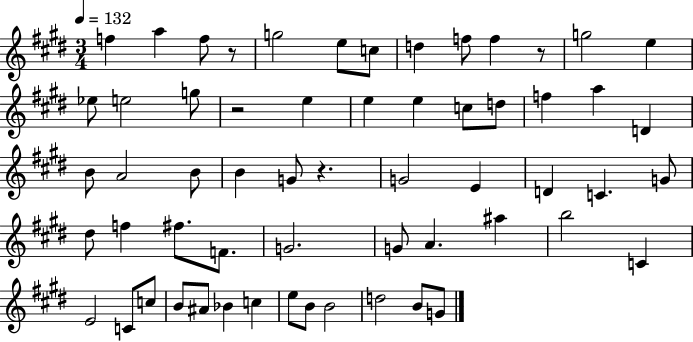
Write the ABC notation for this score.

X:1
T:
M:3/4
L:1/8
Q:1/4=132
K:E
=f2 a2 =f z | =g4 e =c | =d2 =f =f2 z | =g4 e2 |
_e =e4 =g | z4 e2 | e2 e2 =c =d | =f2 a2 =D2 |
B A4 B | B2 =G z3 | =G4 E2 | =D2 =C3 =G |
d =f2 ^f3/2 =F3/2 | =G6 | =G A3 ^a2 | b4 =C2 |
E4 =C =c | B ^A _B2 =c2 | e B B4 | =d4 B =G |]